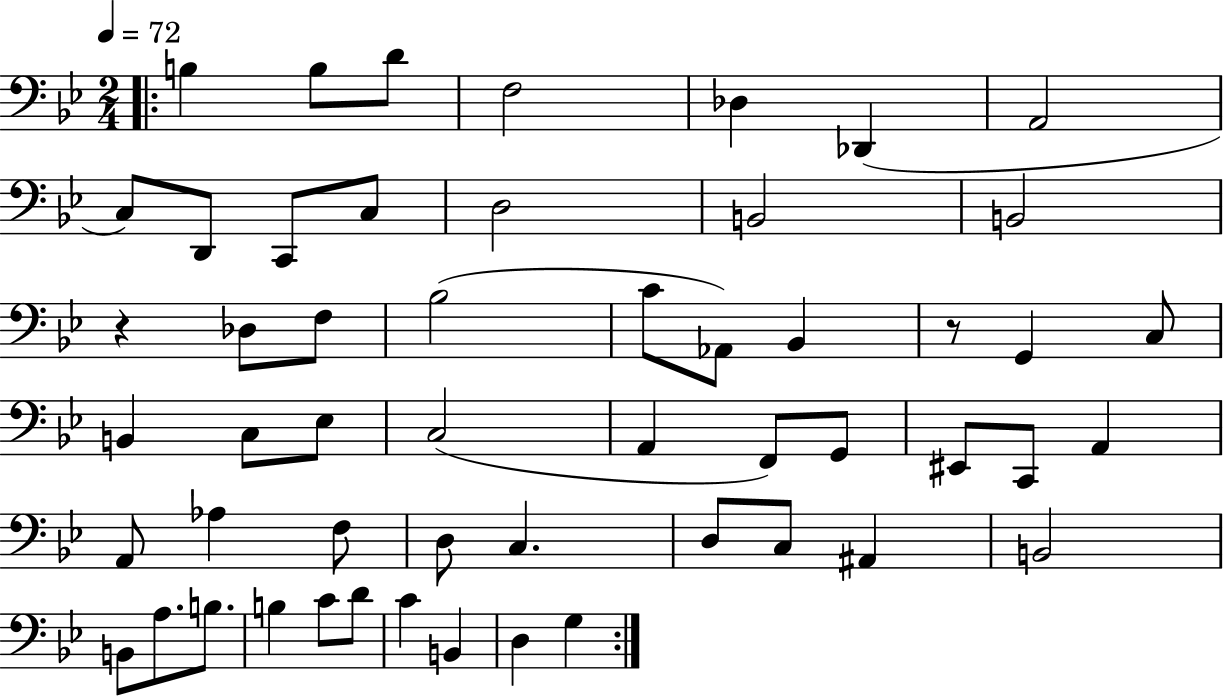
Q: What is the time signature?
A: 2/4